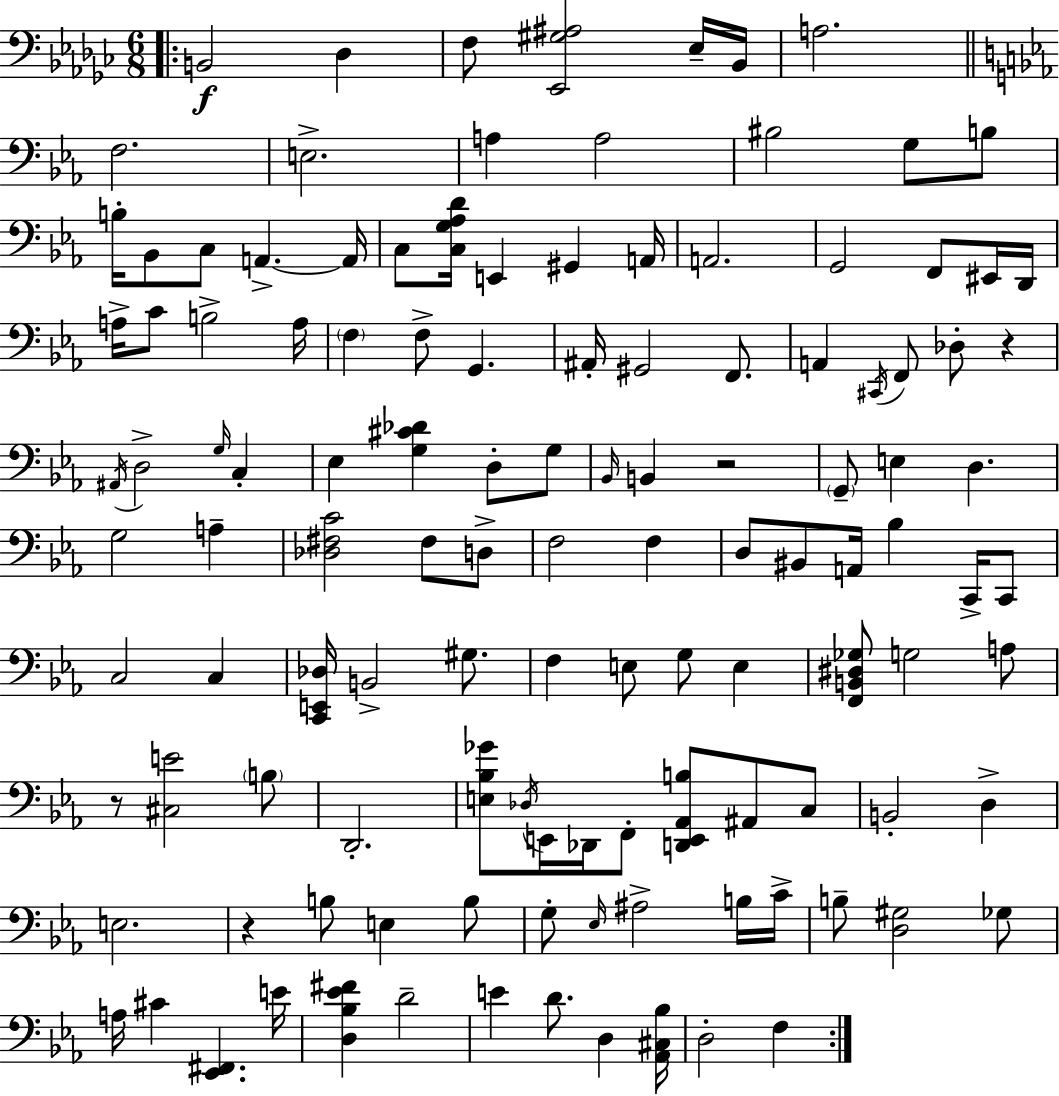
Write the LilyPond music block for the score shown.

{
  \clef bass
  \numericTimeSignature
  \time 6/8
  \key ees \minor
  \repeat volta 2 { \bar ".|:" b,2\f des4 | f8 <ees, gis ais>2 ees16-- bes,16 | a2. | \bar "||" \break \key c \minor f2. | e2.-> | a4 a2 | bis2 g8 b8 | \break b16-. bes,8 c8 a,4.->~ a,16 | c8 <c g aes d'>16 e,4 gis,4 a,16 | a,2. | g,2 f,8 eis,16 d,16 | \break a16-> c'8 b2-> a16 | \parenthesize f4 f8-> g,4. | ais,16-. gis,2 f,8. | a,4 \acciaccatura { cis,16 } f,8 des8-. r4 | \break \acciaccatura { ais,16 } d2-> \grace { g16 } c4-. | ees4 <g cis' des'>4 d8-. g8 | \grace { bes,16 } b,4 r2 | \parenthesize g,8-- e4 d4. | \break g2 a4-- | <des fis c'>2 fis8 d8-> | f2 f4 | d8 bis,8 a,16 bes4 c,16-> c,8 | \break c2 c4 | <c, e, des>16 b,2-> gis8. | f4 e8 g8 e4 | <f, b, dis ges>8 g2 a8 | \break r8 <cis e'>2 \parenthesize b8 | d,2.-. | <e bes ges'>8 \acciaccatura { des16 } e,16 des,16 f,8-. <d, e, aes, b>8 ais,8 c8 | b,2-. d4-> | \break e2. | r4 b8 e4 b8 | g8-. \grace { ees16 } ais2-> b16 c'16-> | b8-- <d gis>2 ges8 | \break a16 cis'4 <ees, fis,>4. e'16 | <d bes ees' fis'>4 d'2-- | e'4 d'8. d4 <aes, cis bes>16 | d2-. f4 | \break }
}